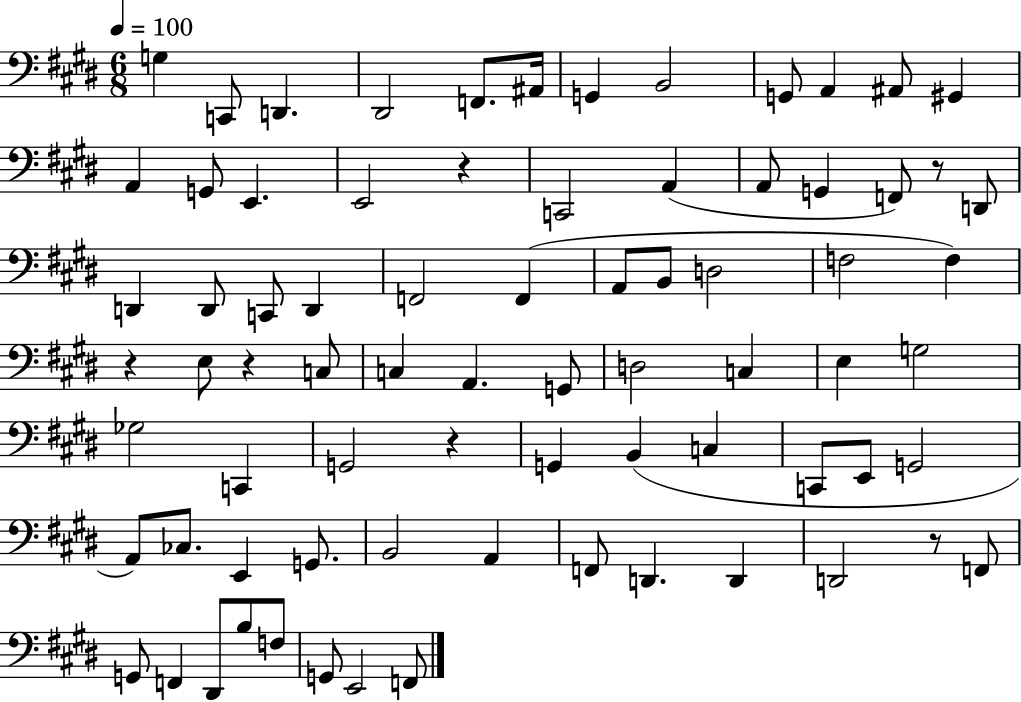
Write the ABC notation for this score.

X:1
T:
M:6/8
L:1/8
Q:1/4=100
K:E clef=bass
=G,2 =C,, =D,,3 | D,,4 =F,,3/2 ^A,,/2 | =G,,2 B,,4 | =G,, A,,2 ^A,, ^G,,2 |
A,,2 =G,, E,,3 | E,,4 z2 | =C,,4 (A,,2 | A,, =G,,2 =F,,) z =D,, |
=D,,2 =D,, =C,, =D,,2 | =F,,4 (=F,,2 | A,, B,, =D,4 | =F,4 =F,2) |
z2 E, z2 =C, | =C,2 A,,3 =G,, | =D,4 =C,2 | E,2 =G,4 |
_G,4 =C,,2 | =G,,4 z2 | =G,,2 (B,,2 =C,2 | =C,, E,, =G,,4 |
A,,) _C,3/2 E,,2 =G,,3/2 | B,,4 A,,2 | =F,, =D,,3 =D,,2 | =D,,4 z =F,, |
=G,, =F,,2 D,, B, =F, | =G,, E,,4 =F,, |]